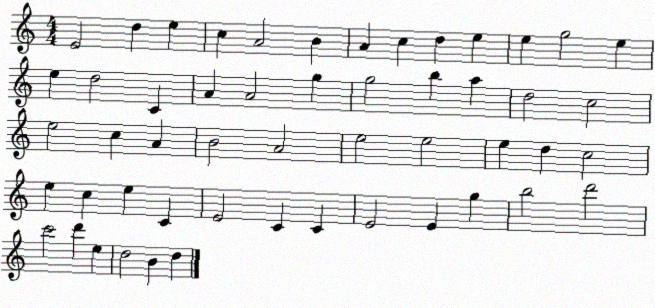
X:1
T:
M:4/4
L:1/8
K:C
E4 d2 e2 | c2 A4 B2 | A2 c2 d2 e2 | e2 g4 e2 |
e2 d4 C2 | A2 A4 g2 | g4 b2 a2 | d4 c4 |
e4 c2 A2 | B4 A4 | e4 e4 | e2 d2 c4 |
e2 c2 e2 C2 | E4 C2 C2 | E4 E2 g2 | b4 d'4 |
c'4 d'2 e2 | d4 B2 d2 |]